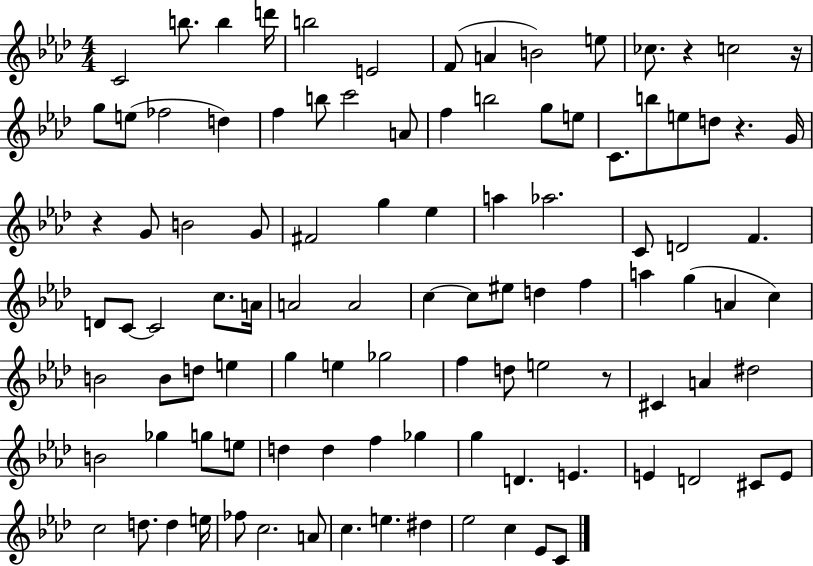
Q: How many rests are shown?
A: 5